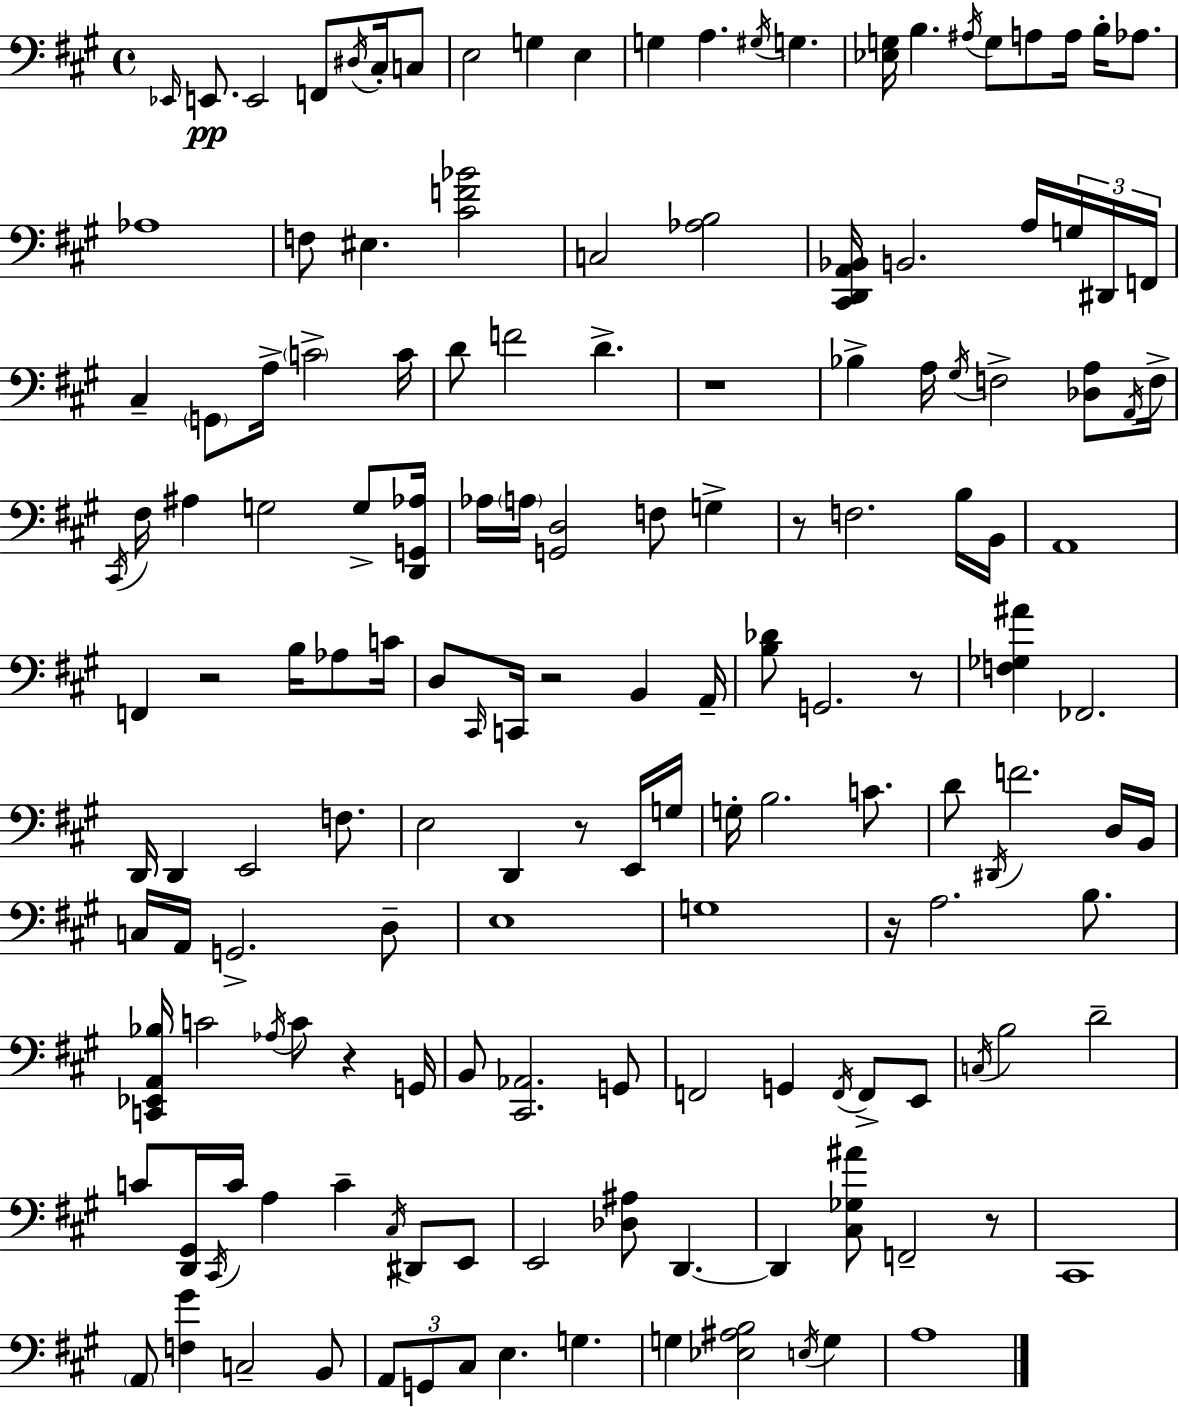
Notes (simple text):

{Eb2/s} E2/e. E2/h F2/e {D#3/s} C#3/s C3/e E3/h G3/q E3/q G3/q A3/q. {G#3/s} G3/q. [Eb3,G3]/s B3/q. {A#3/s} G3/e A3/e A3/s B3/s Ab3/e. Ab3/w F3/e E#3/q. [C#4,F4,Bb4]/h C3/h [Ab3,B3]/h [C#2,D2,A2,Bb2]/s B2/h. A3/s 3(G3/s D#2/s F2/s) C#3/q G2/e A3/s C4/h C4/s D4/e F4/h D4/q. R/w Bb3/q A3/s {G#3/s} F3/h [Db3,A3]/e {A2/s} F3/s {C#2/s} F#3/s A#3/q G3/h G3/e [D2,G2,Ab3]/s Ab3/s A3/s [G2,D3]/h F3/e G3/q R/e F3/h. B3/s B2/s A2/w F2/q R/h B3/s Ab3/e C4/s D3/e {C#2/s} C2/s R/h B2/q A2/s [B3,Db4]/e G2/h. R/e [F3,Gb3,A#4]/q Fb2/h. D2/s D2/q E2/h F3/e. E3/h D2/q R/e E2/s G3/s G3/s B3/h. C4/e. D4/e {D#2/s} F4/h. D3/s B2/s C3/s A2/s G2/h. D3/e E3/w G3/w R/s A3/h. B3/e. [C2,Eb2,A2,Bb3]/s C4/h {Ab3/s} C4/e R/q G2/s B2/e [C#2,Ab2]/h. G2/e F2/h G2/q {F2/s} F2/e E2/e {C3/s} B3/h D4/h C4/e [D2,G#2]/s {C#2/s} C4/s A3/q C4/q {C#3/s} D#2/e E2/e E2/h [Db3,A#3]/e D2/q. D2/q [C#3,Gb3,A#4]/e F2/h R/e C#2/w A2/e [F3,G#4]/q C3/h B2/e 3(A2/e G2/e C#3/e) E3/q. G3/q. G3/q [Eb3,A#3,B3]/h {E3/s} G3/q A3/w